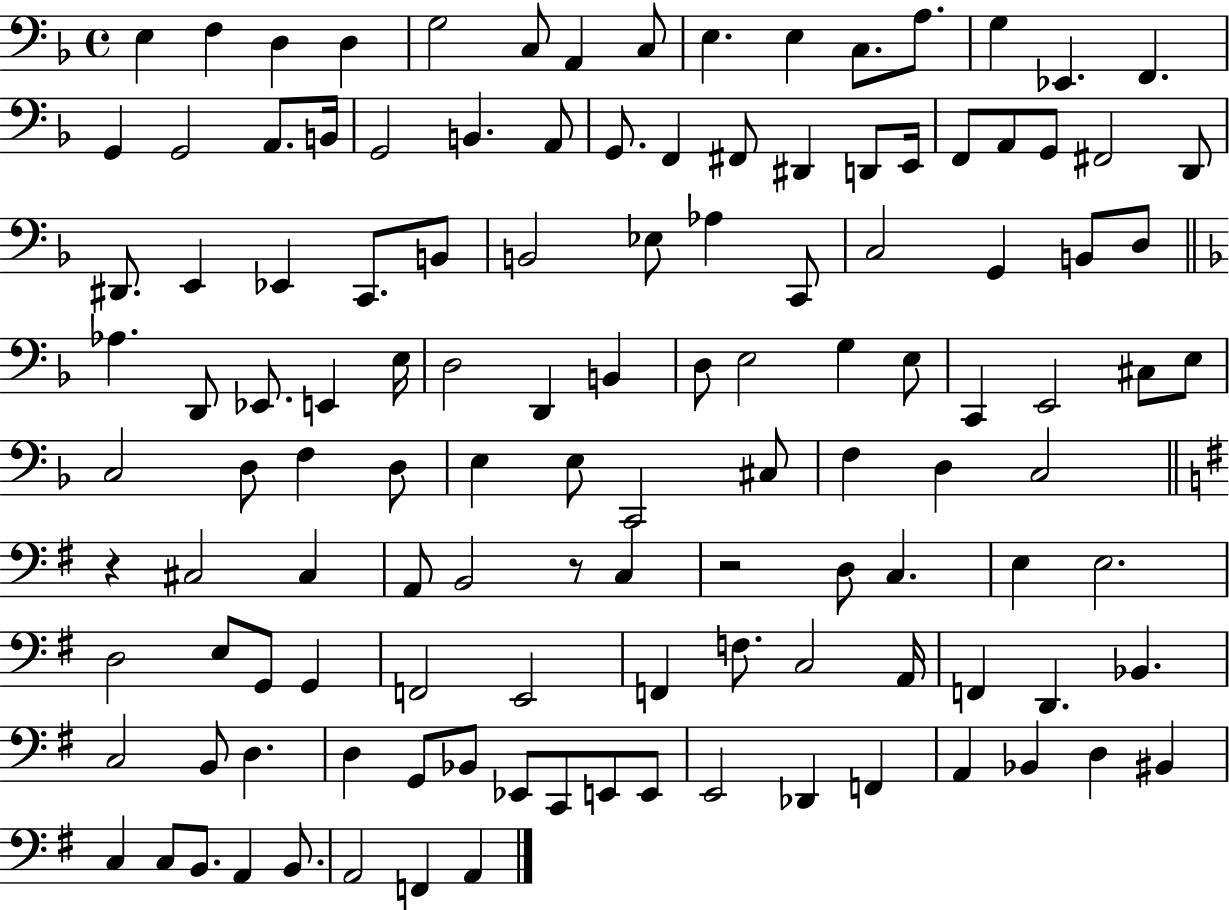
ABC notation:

X:1
T:
M:C
L:1/8
K:F clef=bass
E,2 F,2 D,2 D,2 | G,4 C, A,,2 C, | E,3 E,2 C,3/2 A,3/2 | G,2 _E,,3 F,,3 |
G,,2 G,,4 A,,3/2 =B,,/2 | G,,4 =B,,3 A,, | G,,3/2 F,,2 ^F,, ^D,,2 =D,, E,,/2 | F,, A,, G,, ^F,,4 D,, |
^D,,3/2 E,,2 _E,,2 C,,3/2 =B,, | =B,,4 _E, _A,2 C,, | C,4 G,,2 =B,, D, ||
K:F clef=bass
_A,3 D,, _E,,3/2 =E,,2 =E,/2 | D,4 D,,2 =B,,2 | D, E,4 G,2 E, | C,,2 E,,4 ^C, E, |
C,4 D, F,2 D, | E,2 E, C,,4 ^C, | F,2 D,2 C,4 ||
K:G clef=bass
z2 ^C,4 ^C,2 | A,, B,,4 z C,2 | z4 D, C,3 | E,2 E,6 |
D,4 E, G,, G,,2 | =F,,4 E,,4 | =F,,2 =F,3/2 C,4 A,,/2 | =F,,2 D,,3 _B,,3 |
C,4 B,, D,3 | D,2 G,, _B,, _E,, C,, =E,, =E,, | E,,4 _D,,2 =F,,2 | A,,2 _B,,2 D,2 ^B,,2 |
C,2 C, B,,3/2 A,,2 B,,3/2 | A,,4 =F,,2 A,,2 |]